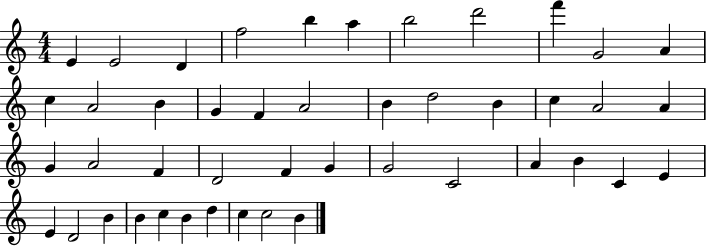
{
  \clef treble
  \numericTimeSignature
  \time 4/4
  \key c \major
  e'4 e'2 d'4 | f''2 b''4 a''4 | b''2 d'''2 | f'''4 g'2 a'4 | \break c''4 a'2 b'4 | g'4 f'4 a'2 | b'4 d''2 b'4 | c''4 a'2 a'4 | \break g'4 a'2 f'4 | d'2 f'4 g'4 | g'2 c'2 | a'4 b'4 c'4 e'4 | \break e'4 d'2 b'4 | b'4 c''4 b'4 d''4 | c''4 c''2 b'4 | \bar "|."
}